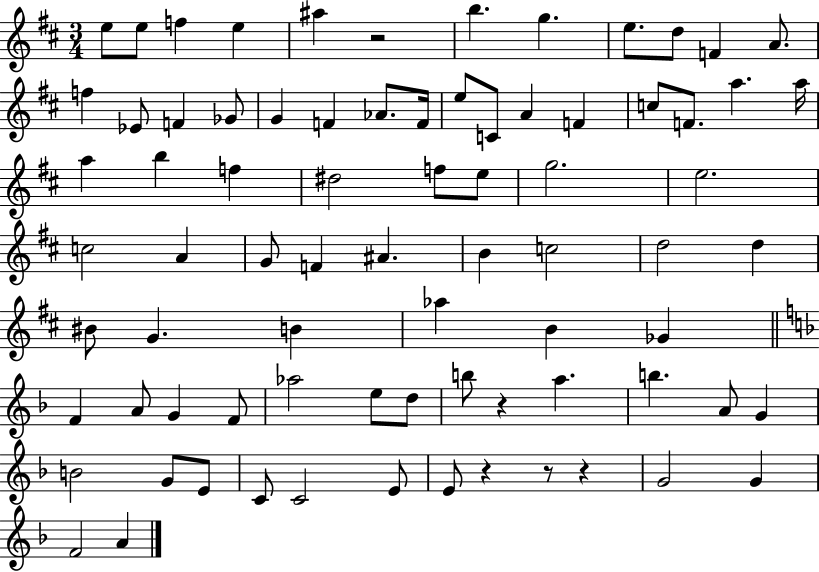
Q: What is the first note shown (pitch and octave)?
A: E5